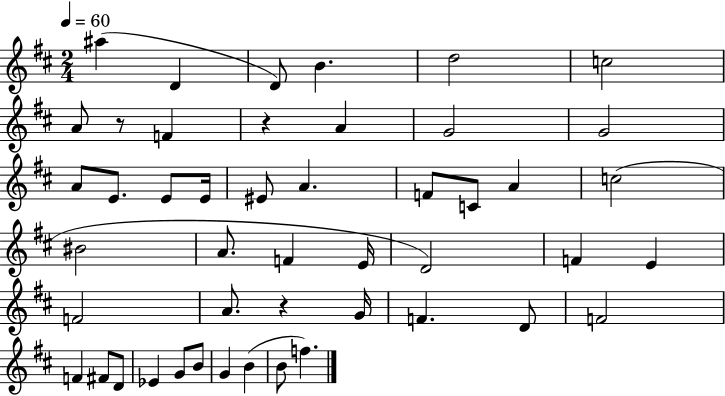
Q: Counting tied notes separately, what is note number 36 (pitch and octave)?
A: F#4